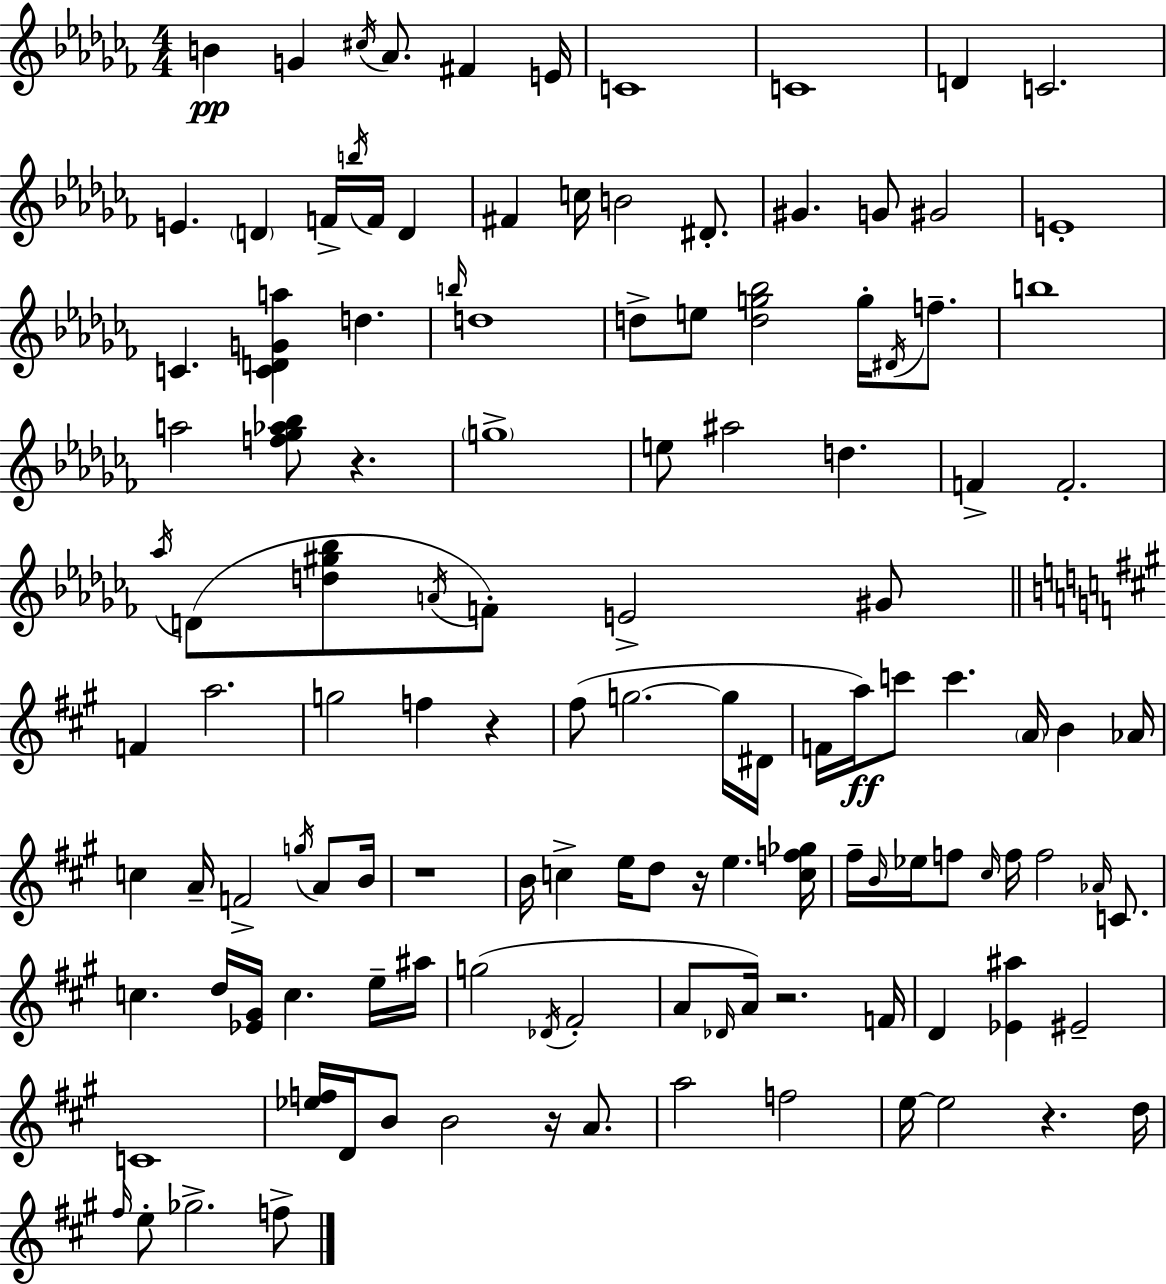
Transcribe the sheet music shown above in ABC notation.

X:1
T:
M:4/4
L:1/8
K:Abm
!pp!=B2 =G2 {/^c/2} A3/2 ^F2 =E/2 | =C8 | =C8 | =D2 =C6 |
=E3 =D2 !accent!=F/2 {/=b/2} =F/2 =D2 | ^F2 =c/2 =B4 .^D3/2 | ^G3 =G ^G4 | .=E8 |
=C3 [=C=D=G=a]2 =d3 | {=b/2} =d8 | !accent!=d =e [=d=gb]4 .=g/2 {/^D/2} !tenuto!=f3/2 | =b8 |
=a4 [=fg_ab] z3 | !accent!=g8 | =e ^a4 =d3 | !accent!=F2 .=F6 |
{/a/2} (=D [=d^gb] {/=A/2} .=F) !accent!=E4 ^G ||
K:A
=F2 a6 | =g4 =f2 z2 | (f =g6- =g/2 ^D/2 | =F/2 !ff!a/2) =c' =c'3 A/2 B2 _A/2 |
=c2 !tenuto!A/2 !accent!=F4 {/=g/2} A B/2 | z8 | B/2 !accent!=c2 e/2 d z/2 e3 [=c=f_g]/2 | !tenuto!f/2 {B/2} _e/2 =f {c/2} =f/2 =f4 {_A/2} =C3/2 |
=c3 d/2 [_EG]/2 =c3 !tenuto!=e/2 ^a/2 | (=g4 {/_D/2} .F4 | A {_D/2} A/2) z6 =F/2 | D2 [_E^a]2 !tenuto!^E4 |
=C8 | [_e=f]/2 D/2 B B4 z/2 A3/2 | a4 =f4 | e/2- e4 z3 d/2 |
{f/2} .e !accent!_g6 !accent!=f |]